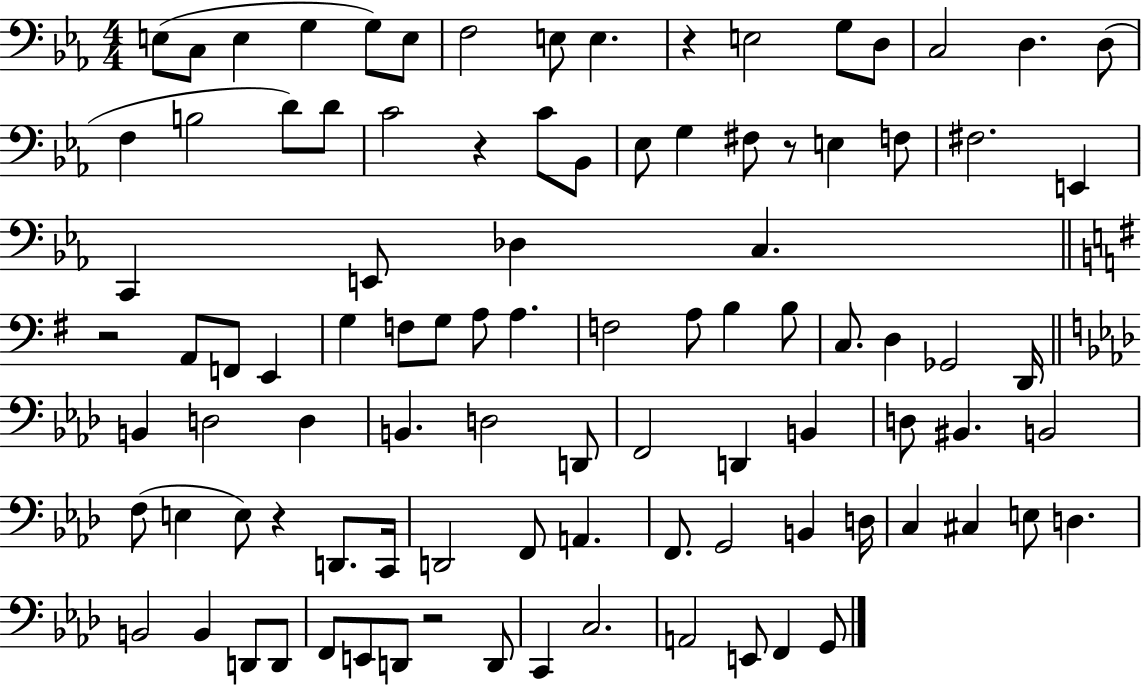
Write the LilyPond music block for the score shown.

{
  \clef bass
  \numericTimeSignature
  \time 4/4
  \key ees \major
  e8( c8 e4 g4 g8) e8 | f2 e8 e4. | r4 e2 g8 d8 | c2 d4. d8( | \break f4 b2 d'8) d'8 | c'2 r4 c'8 bes,8 | ees8 g4 fis8 r8 e4 f8 | fis2. e,4 | \break c,4 e,8 des4 c4. | \bar "||" \break \key g \major r2 a,8 f,8 e,4 | g4 f8 g8 a8 a4. | f2 a8 b4 b8 | c8. d4 ges,2 d,16 | \break \bar "||" \break \key f \minor b,4 d2 d4 | b,4. d2 d,8 | f,2 d,4 b,4 | d8 bis,4. b,2 | \break f8( e4 e8) r4 d,8. c,16 | d,2 f,8 a,4. | f,8. g,2 b,4 d16 | c4 cis4 e8 d4. | \break b,2 b,4 d,8 d,8 | f,8 e,8 d,8 r2 d,8 | c,4 c2. | a,2 e,8 f,4 g,8 | \break \bar "|."
}